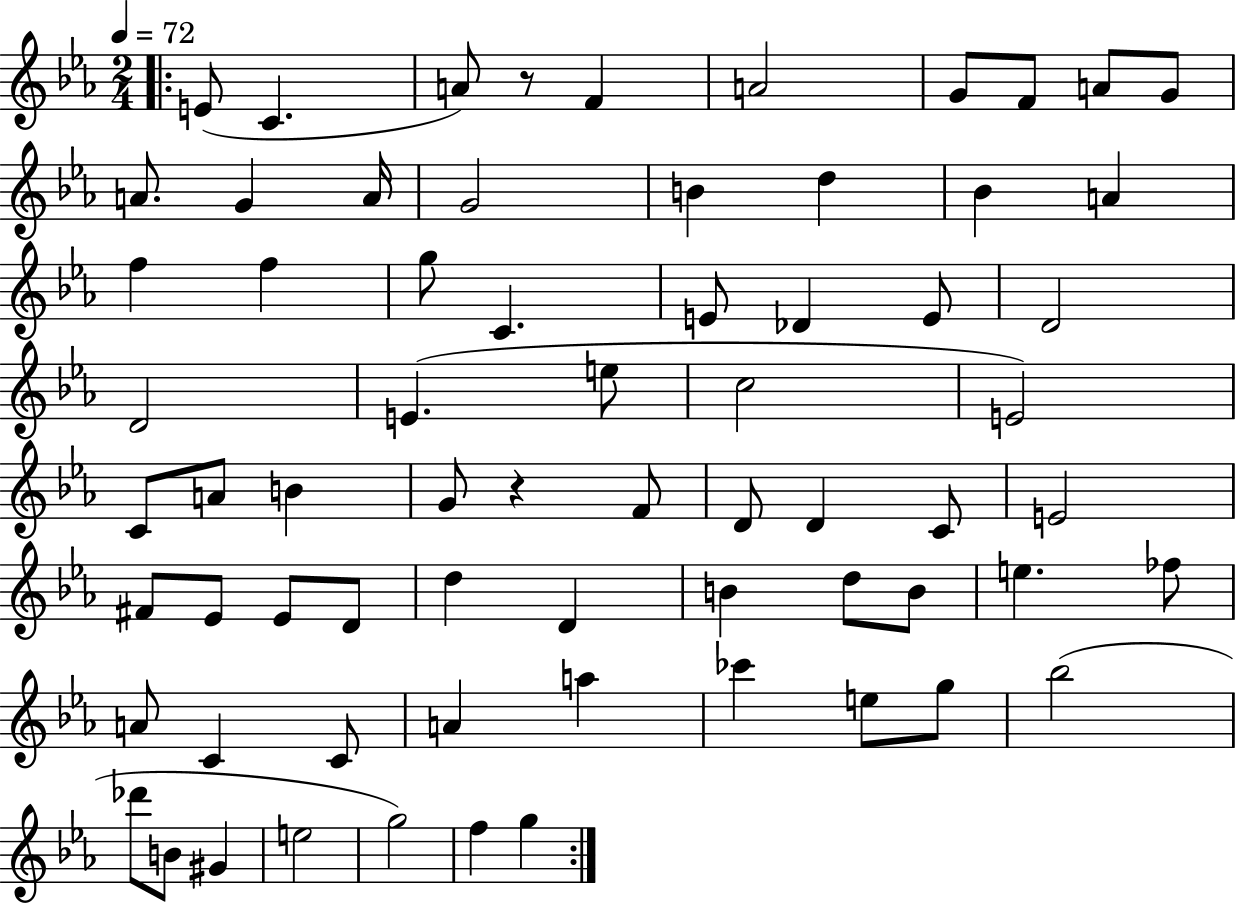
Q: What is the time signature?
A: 2/4